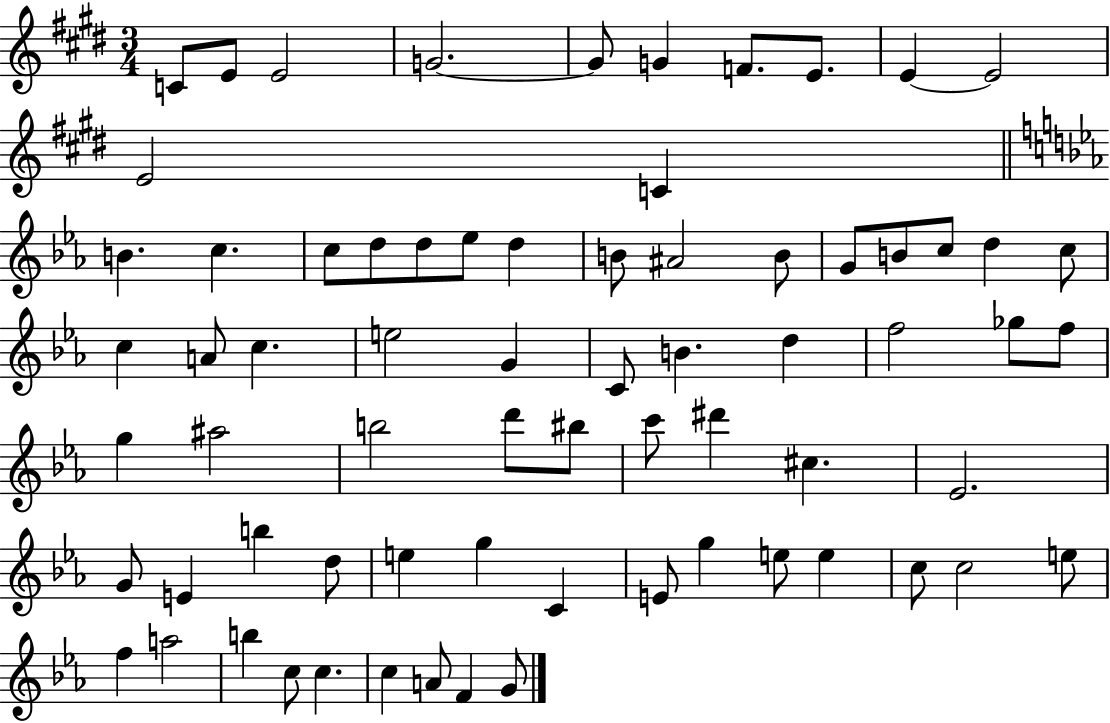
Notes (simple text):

C4/e E4/e E4/h G4/h. G4/e G4/q F4/e. E4/e. E4/q E4/h E4/h C4/q B4/q. C5/q. C5/e D5/e D5/e Eb5/e D5/q B4/e A#4/h B4/e G4/e B4/e C5/e D5/q C5/e C5/q A4/e C5/q. E5/h G4/q C4/e B4/q. D5/q F5/h Gb5/e F5/e G5/q A#5/h B5/h D6/e B#5/e C6/e D#6/q C#5/q. Eb4/h. G4/e E4/q B5/q D5/e E5/q G5/q C4/q E4/e G5/q E5/e E5/q C5/e C5/h E5/e F5/q A5/h B5/q C5/e C5/q. C5/q A4/e F4/q G4/e